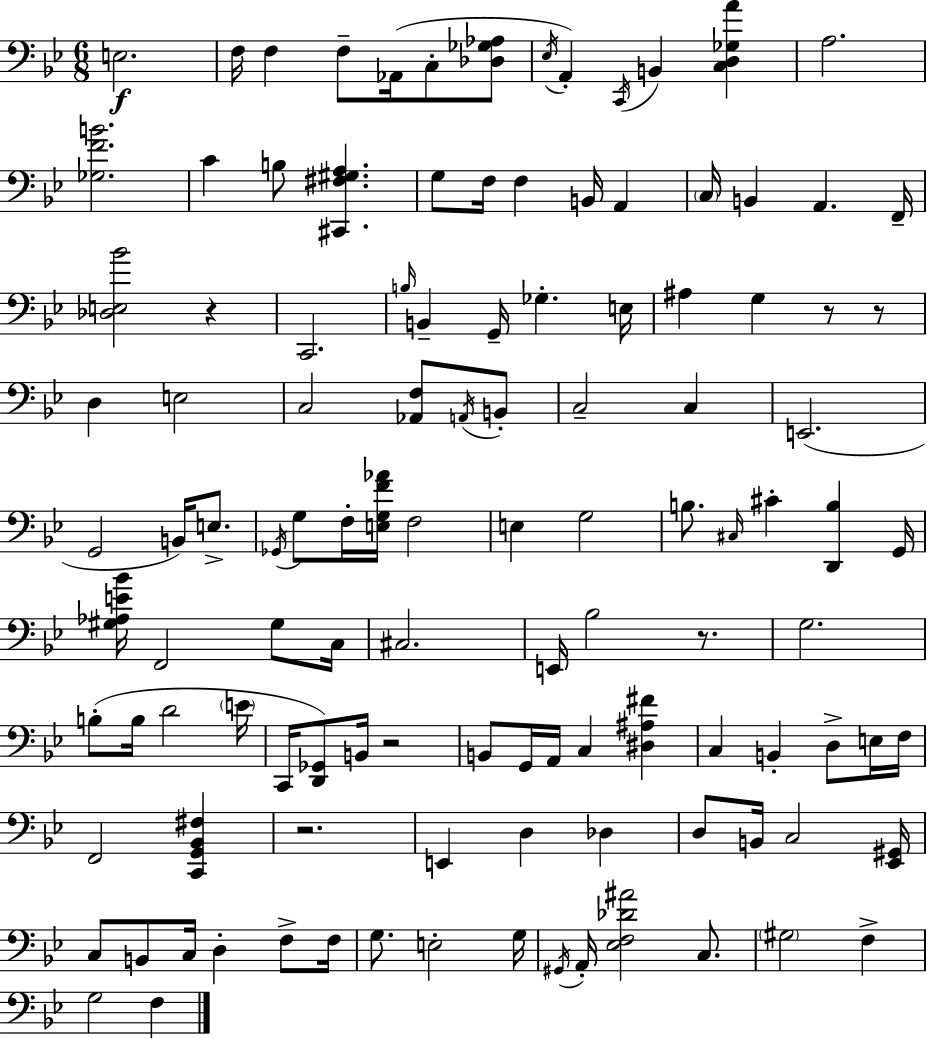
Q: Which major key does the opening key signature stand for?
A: Bb major